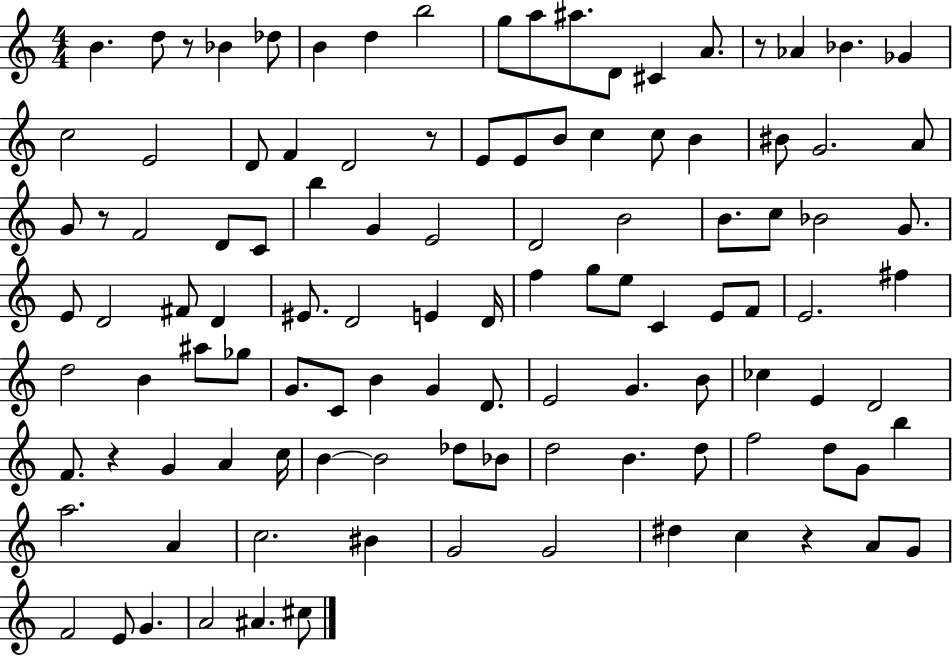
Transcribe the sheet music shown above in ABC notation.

X:1
T:
M:4/4
L:1/8
K:C
B3 d z _B2 _d | B2 d2 b4 | g a ^a3/2 D ^C2 =A3/2 | z _A2 _B3 _G2 |
c4 E4 | D F2 D4 z | E E B c2 c B2 | ^B G6 A |
G z F4 D C | b2 G2 E4 | D4 B4 | B3/2 c _B4 G3/2 |
E D4 ^F D2 | ^E3/2 D4 =E2 D/2 | f2 g e C2 E F | E6 ^f2 |
d4 B2 ^a _g | G3/2 C B2 G2 D3/2 | E4 G3 B | _c2 E2 D4 |
F3/2 z2 G2 A2 c/2 | B2- B4 _d _B | d4 B3 d | f4 d G b2 |
a6 A2 | c6 ^B2 | G4 G4 | ^d2 c2 z2 A G |
F4 E G3 | A4 ^A3 ^c |]